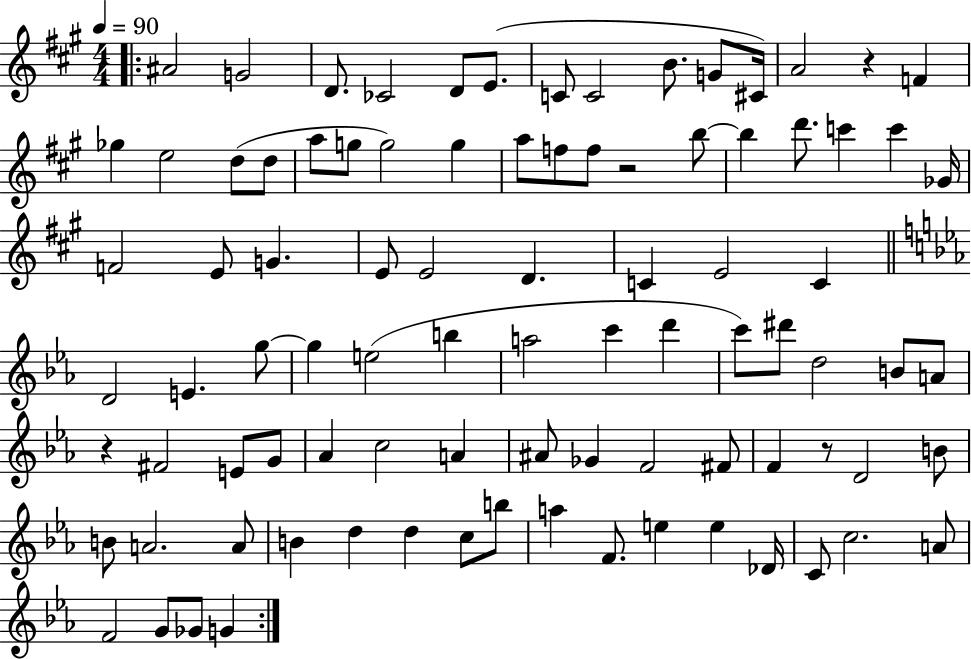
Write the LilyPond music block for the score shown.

{
  \clef treble
  \numericTimeSignature
  \time 4/4
  \key a \major
  \tempo 4 = 90
  \repeat volta 2 { \bar ".|:" ais'2 g'2 | d'8. ces'2 d'8 e'8.( | c'8 c'2 b'8. g'8 cis'16) | a'2 r4 f'4 | \break ges''4 e''2 d''8( d''8 | a''8 g''8 g''2) g''4 | a''8 f''8 f''8 r2 b''8~ | b''4 d'''8. c'''4 c'''4 ges'16 | \break f'2 e'8 g'4. | e'8 e'2 d'4. | c'4 e'2 c'4 | \bar "||" \break \key ees \major d'2 e'4. g''8~ | g''4 e''2( b''4 | a''2 c'''4 d'''4 | c'''8) dis'''8 d''2 b'8 a'8 | \break r4 fis'2 e'8 g'8 | aes'4 c''2 a'4 | ais'8 ges'4 f'2 fis'8 | f'4 r8 d'2 b'8 | \break b'8 a'2. a'8 | b'4 d''4 d''4 c''8 b''8 | a''4 f'8. e''4 e''4 des'16 | c'8 c''2. a'8 | \break f'2 g'8 ges'8 g'4 | }
}